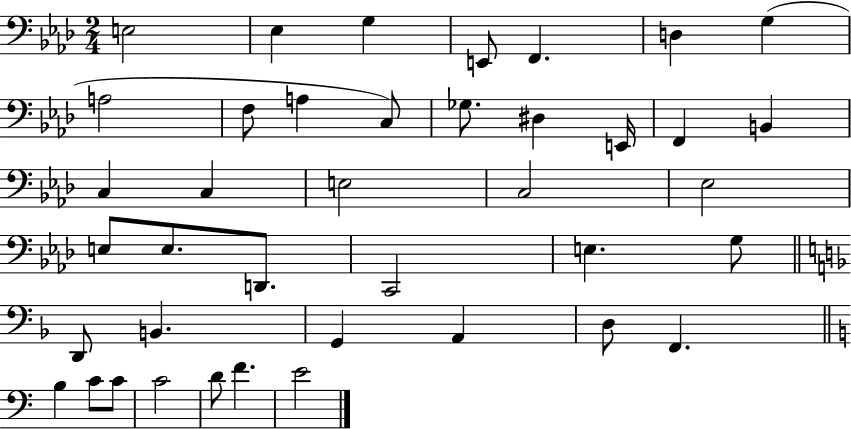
{
  \clef bass
  \numericTimeSignature
  \time 2/4
  \key aes \major
  e2 | ees4 g4 | e,8 f,4. | d4 g4( | \break a2 | f8 a4 c8) | ges8. dis4 e,16 | f,4 b,4 | \break c4 c4 | e2 | c2 | ees2 | \break e8 e8. d,8. | c,2 | e4. g8 | \bar "||" \break \key f \major d,8 b,4. | g,4 a,4 | d8 f,4. | \bar "||" \break \key c \major b4 c'8 c'8 | c'2 | d'8 f'4. | e'2 | \break \bar "|."
}